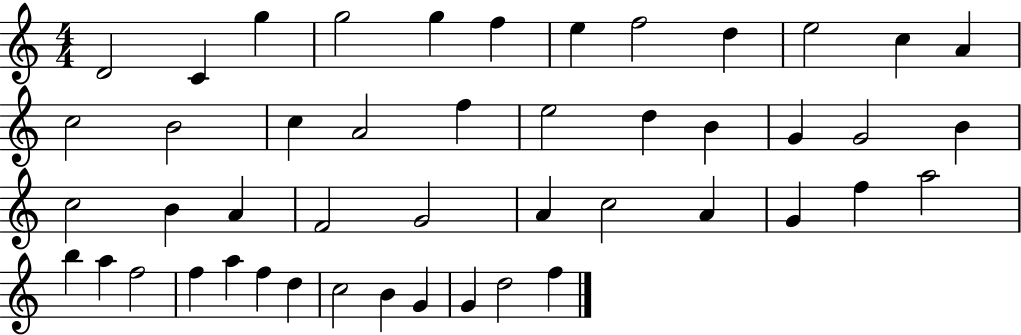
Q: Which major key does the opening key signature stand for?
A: C major